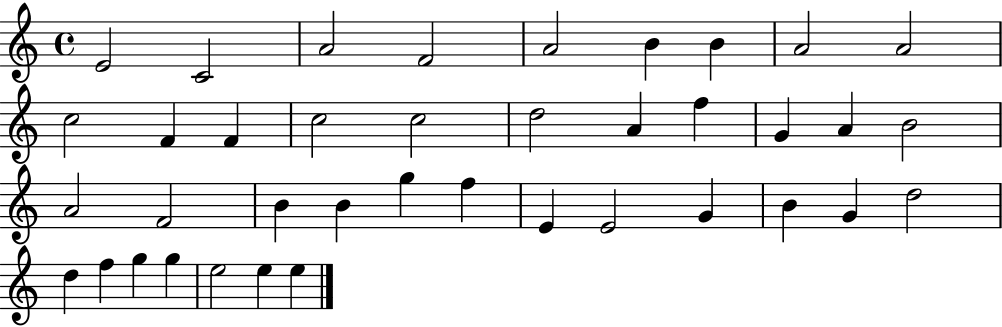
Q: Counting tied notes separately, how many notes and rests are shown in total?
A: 39